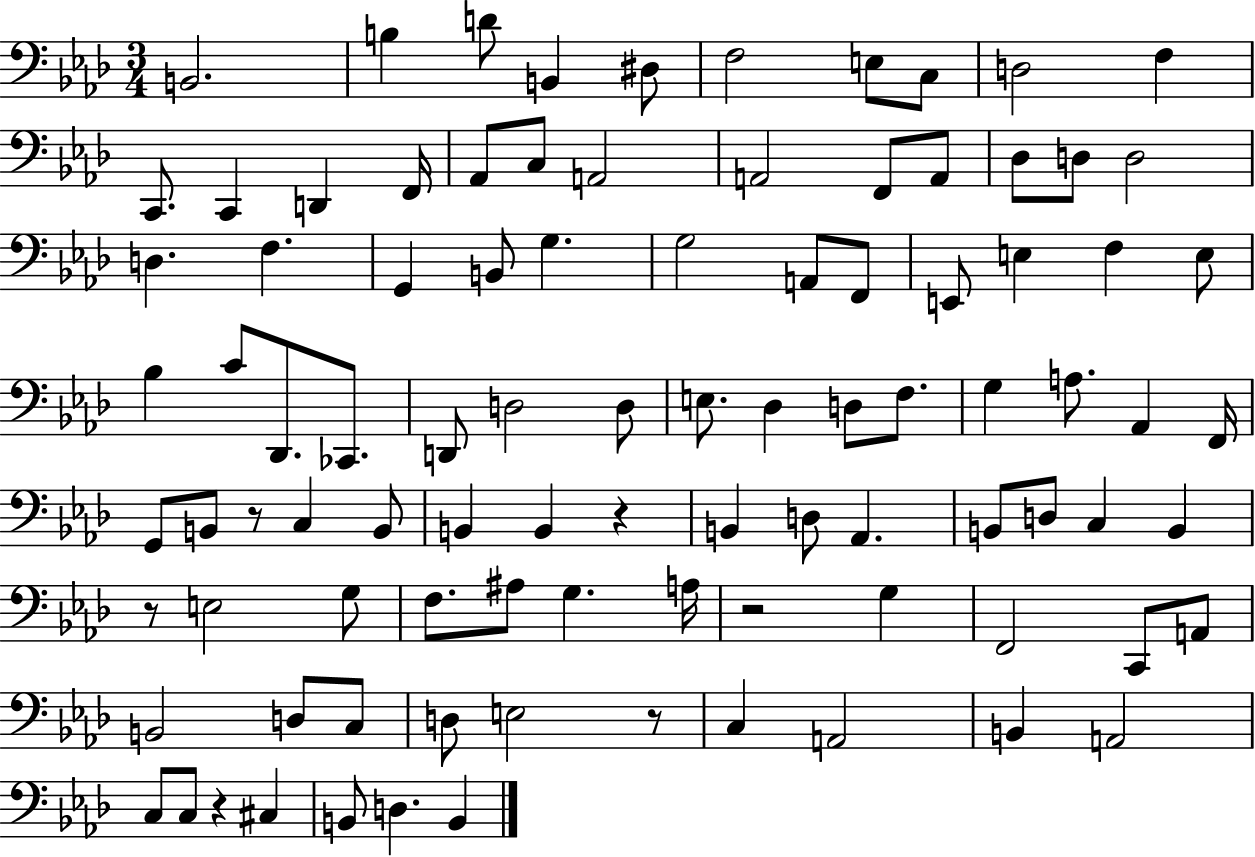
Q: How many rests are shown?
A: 6